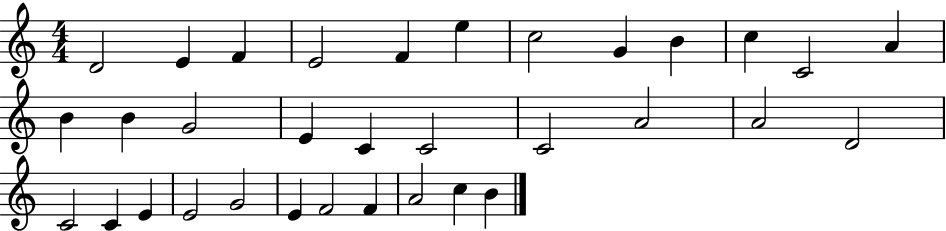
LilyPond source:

{
  \clef treble
  \numericTimeSignature
  \time 4/4
  \key c \major
  d'2 e'4 f'4 | e'2 f'4 e''4 | c''2 g'4 b'4 | c''4 c'2 a'4 | \break b'4 b'4 g'2 | e'4 c'4 c'2 | c'2 a'2 | a'2 d'2 | \break c'2 c'4 e'4 | e'2 g'2 | e'4 f'2 f'4 | a'2 c''4 b'4 | \break \bar "|."
}